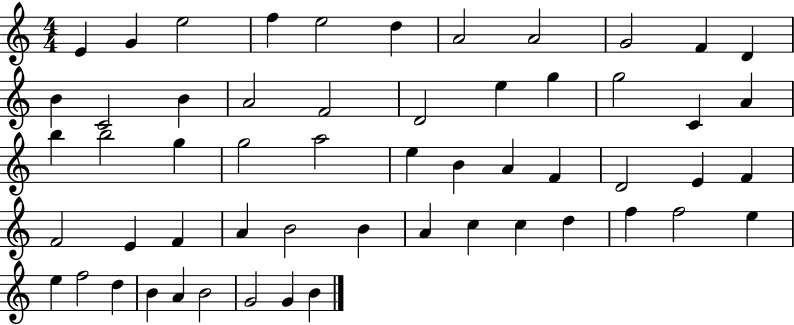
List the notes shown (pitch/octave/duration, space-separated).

E4/q G4/q E5/h F5/q E5/h D5/q A4/h A4/h G4/h F4/q D4/q B4/q C4/h B4/q A4/h F4/h D4/h E5/q G5/q G5/h C4/q A4/q B5/q B5/h G5/q G5/h A5/h E5/q B4/q A4/q F4/q D4/h E4/q F4/q F4/h E4/q F4/q A4/q B4/h B4/q A4/q C5/q C5/q D5/q F5/q F5/h E5/q E5/q F5/h D5/q B4/q A4/q B4/h G4/h G4/q B4/q